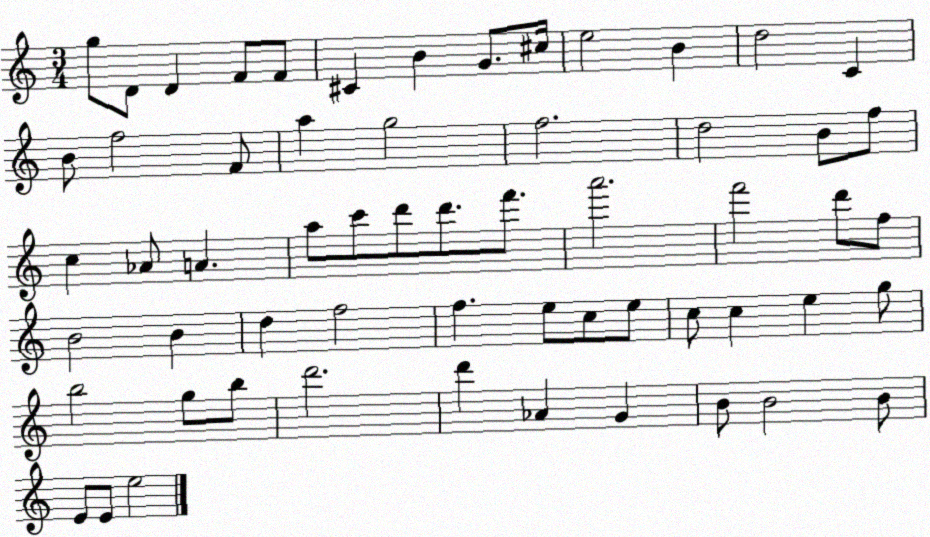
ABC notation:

X:1
T:
M:3/4
L:1/8
K:C
g D D2 F F | ^C2 B2 G3/2 ^c/2 | e4 B2 | d4 C2 |
B f4 F | a2 g4 | f6 | d4 B f |
c2 _A =A3 | a c' d' d'3/2 f'3/2 | a'6 | f'4 d' f |
B4 B2 | d2 f4 | f3 e c e | c c2 e2 g |
b4 g b | d'6 | d'2 _A2 G2 | B B4 B |
E E e4 |]